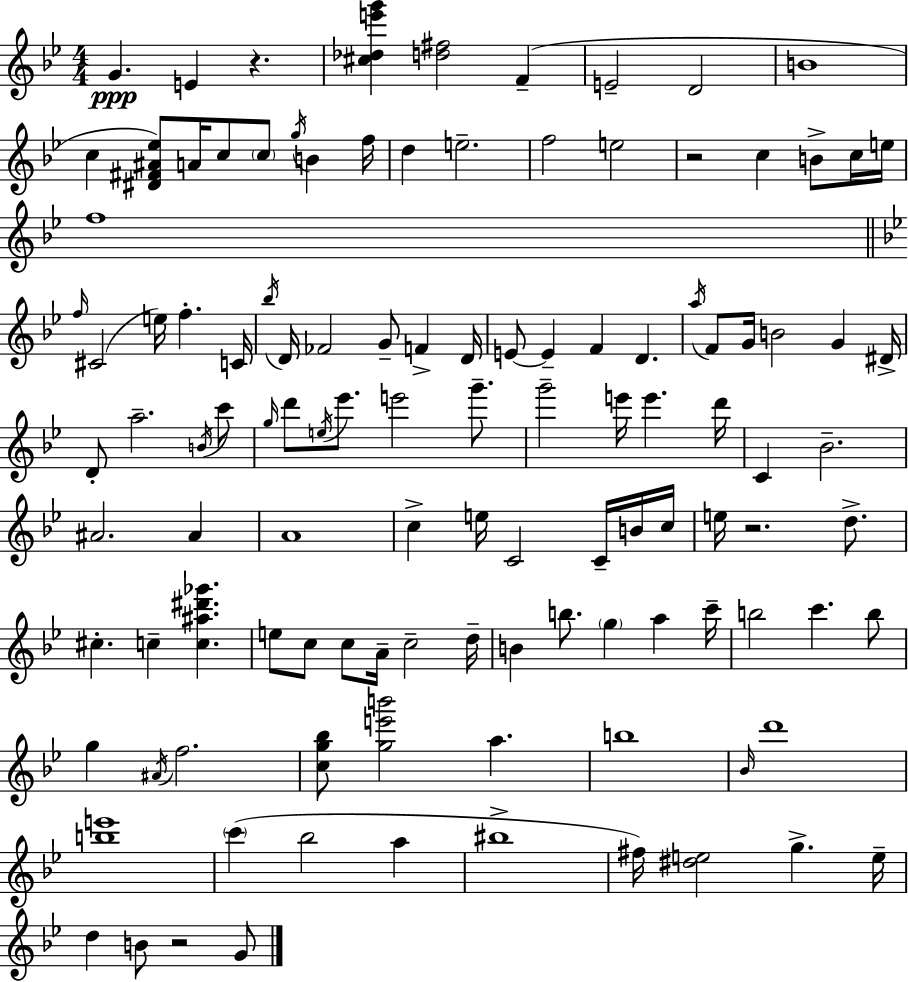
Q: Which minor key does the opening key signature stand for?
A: G minor